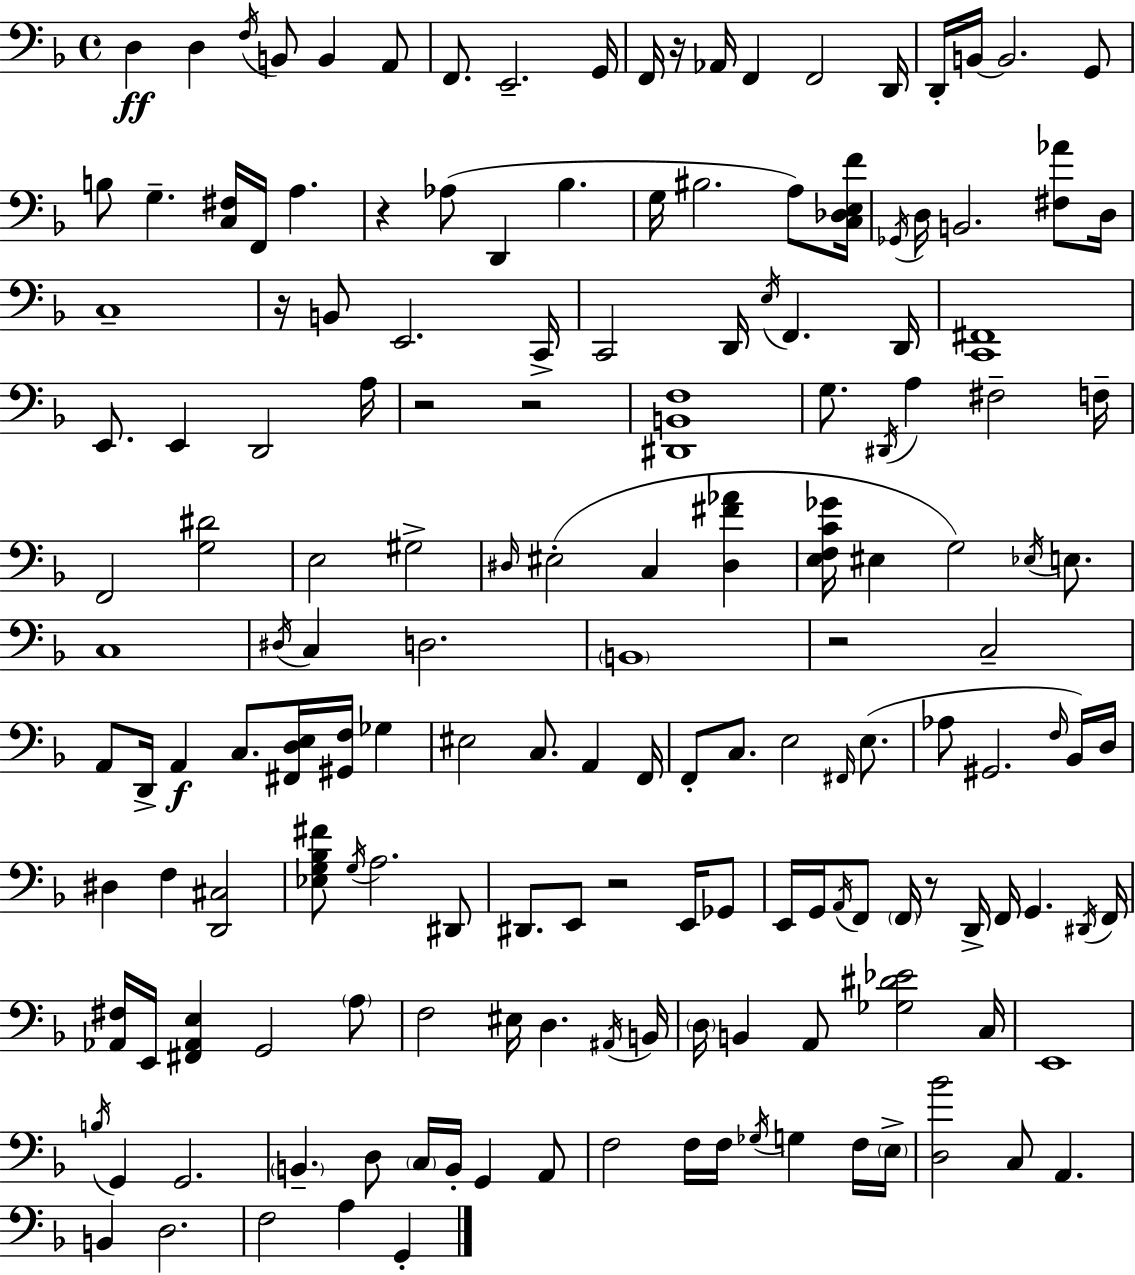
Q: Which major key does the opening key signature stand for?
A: F major